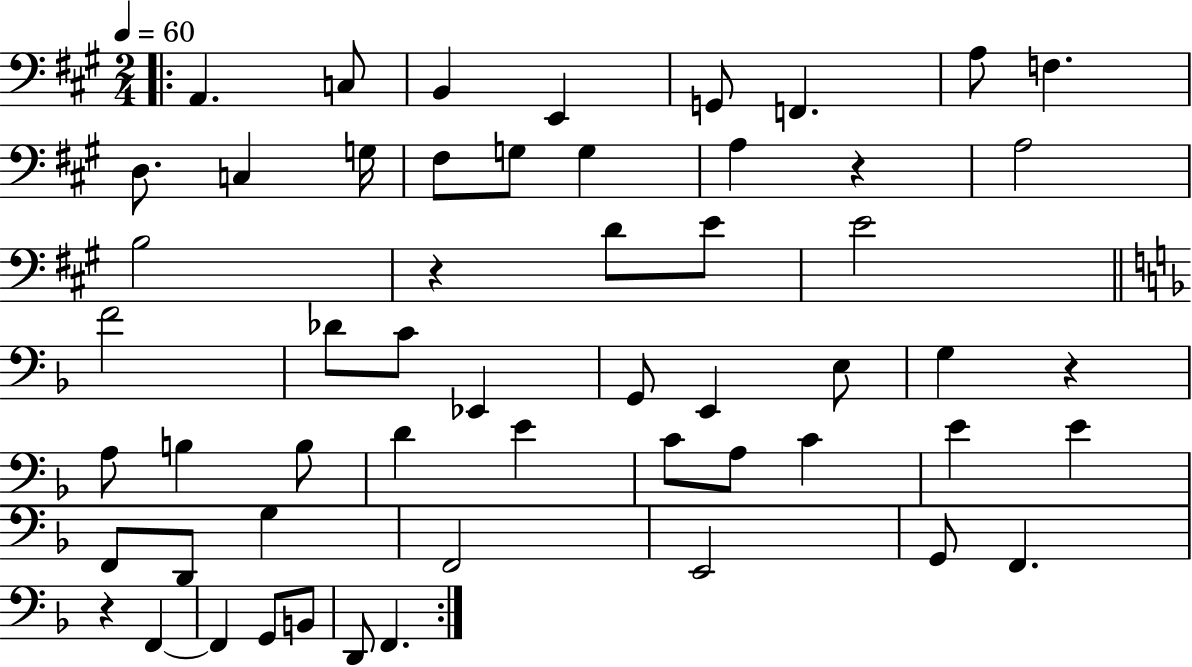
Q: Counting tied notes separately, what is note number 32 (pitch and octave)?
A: D4